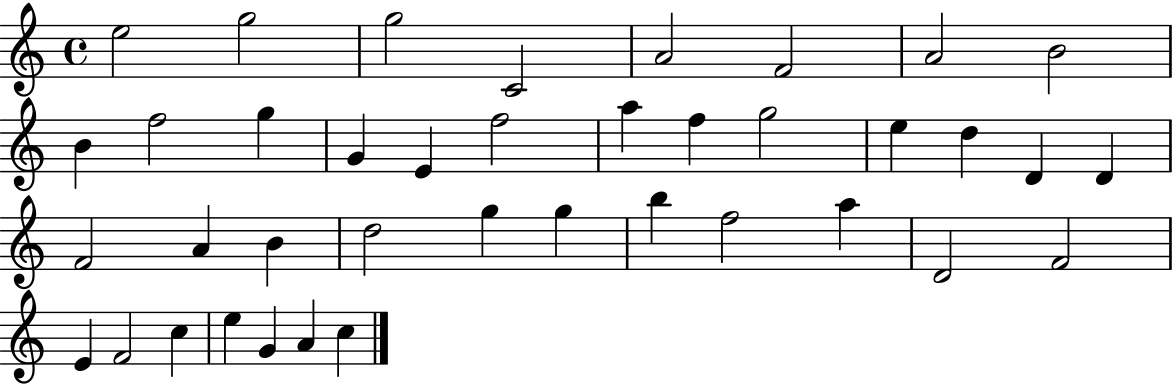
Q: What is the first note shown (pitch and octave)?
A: E5